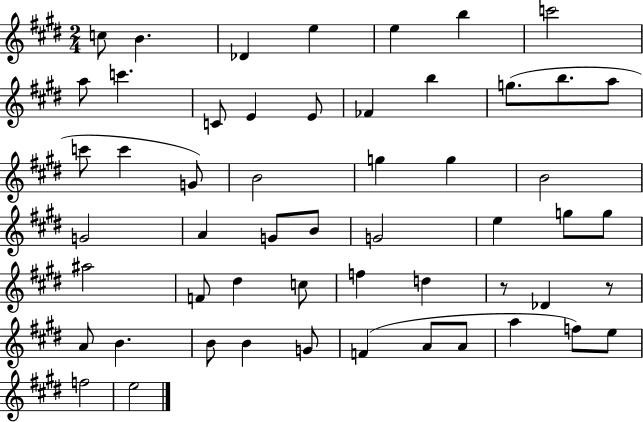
C5/e B4/q. Db4/q E5/q E5/q B5/q C6/h A5/e C6/q. C4/e E4/q E4/e Fb4/q B5/q G5/e. B5/e. A5/e C6/e C6/q G4/e B4/h G5/q G5/q B4/h G4/h A4/q G4/e B4/e G4/h E5/q G5/e G5/e A#5/h F4/e D#5/q C5/e F5/q D5/q R/e Db4/q R/e A4/e B4/q. B4/e B4/q G4/e F4/q A4/e A4/e A5/q F5/e E5/e F5/h E5/h